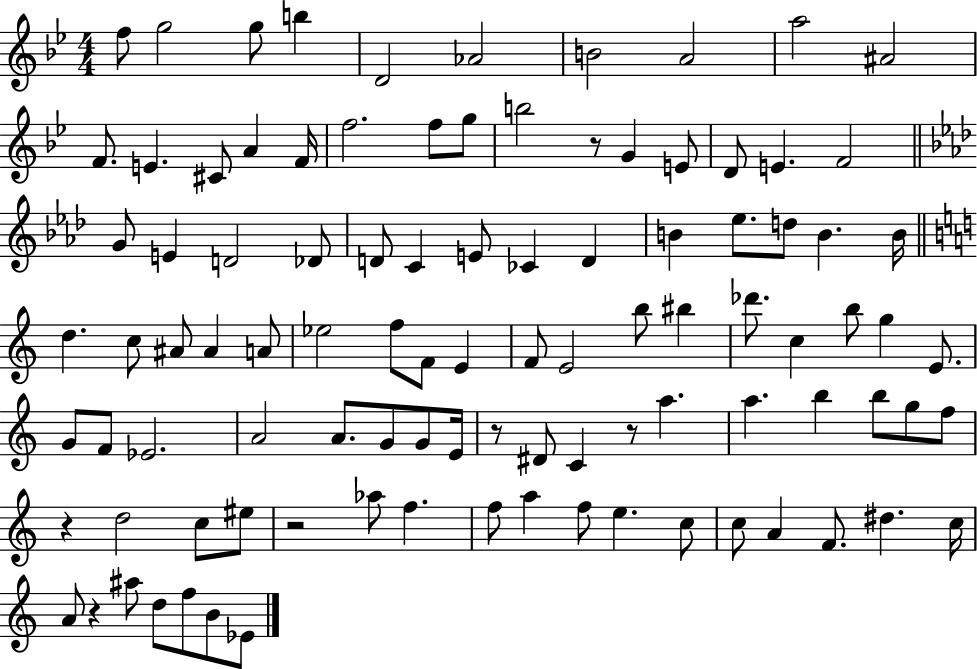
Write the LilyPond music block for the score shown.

{
  \clef treble
  \numericTimeSignature
  \time 4/4
  \key bes \major
  f''8 g''2 g''8 b''4 | d'2 aes'2 | b'2 a'2 | a''2 ais'2 | \break f'8. e'4. cis'8 a'4 f'16 | f''2. f''8 g''8 | b''2 r8 g'4 e'8 | d'8 e'4. f'2 | \break \bar "||" \break \key aes \major g'8 e'4 d'2 des'8 | d'8 c'4 e'8 ces'4 d'4 | b'4 ees''8. d''8 b'4. b'16 | \bar "||" \break \key c \major d''4. c''8 ais'8 ais'4 a'8 | ees''2 f''8 f'8 e'4 | f'8 e'2 b''8 bis''4 | des'''8. c''4 b''8 g''4 e'8. | \break g'8 f'8 ees'2. | a'2 a'8. g'8 g'8 e'16 | r8 dis'8 c'4 r8 a''4. | a''4. b''4 b''8 g''8 f''8 | \break r4 d''2 c''8 eis''8 | r2 aes''8 f''4. | f''8 a''4 f''8 e''4. c''8 | c''8 a'4 f'8. dis''4. c''16 | \break a'8 r4 ais''8 d''8 f''8 b'8 ees'8 | \bar "|."
}